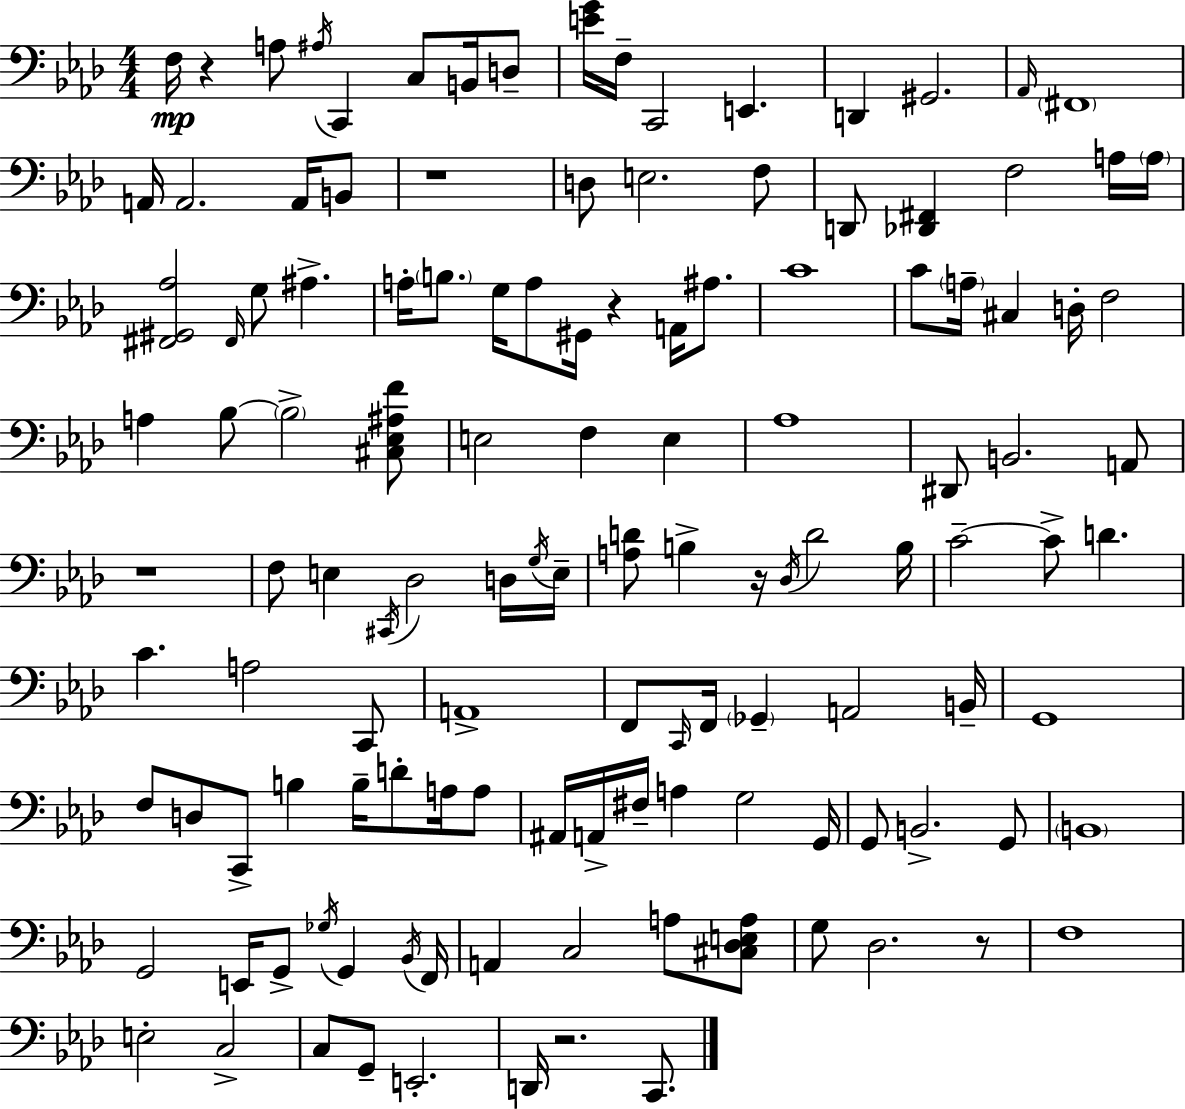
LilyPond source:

{
  \clef bass
  \numericTimeSignature
  \time 4/4
  \key aes \major
  f16\mp r4 a8 \acciaccatura { ais16 } c,4 c8 b,16 d8-- | <e' g'>16 f16-- c,2 e,4. | d,4 gis,2. | \grace { aes,16 } \parenthesize fis,1 | \break a,16 a,2. a,16 b,8 | r1 | d8 e2. f8 | d,8 <des, fis,>4 f2 a16 \parenthesize a16 | \break <fis, gis, aes>2 \grace { fis,16 } g8 ais4.-> | a16-. \parenthesize b8. g16 a8 gis,16 r4 a,16 ais8. | c'1 | c'8 \parenthesize a16-- cis4 d16-. f2 | \break a4 bes8~ \parenthesize bes2-> <cis ees ais f'>8 | e2 f4 e4 | aes1 | dis,8 b,2. a,8 | \break r1 | f8 e4 \acciaccatura { cis,16 } des2 d16 \acciaccatura { g16 } e16-- | <a d'>8 b4-> r16 \acciaccatura { des16 } d'2 b16 | c'2--~ c'8-> d'4. | \break c'4. a2 c,8 | a,1-> | f,8 \grace { c,16 } f,16 \parenthesize ges,4-- a,2 b,16-- | g,1 | \break f8 d8 c,8-> b4 b16-- d'8-. a16 a8 | ais,16 a,16-> fis16-- a4 g2 g,16 | g,8 b,2.-> g,8 | \parenthesize b,1 | \break g,2 e,16 g,8-> \acciaccatura { ges16 } g,4 \acciaccatura { bes,16 } f,16 | a,4 c2 a8 <cis des e a>8 | g8 des2. r8 | f1 | \break e2-. c2-> | c8 g,8-- e,2.-. | d,16 r2. c,8. | \bar "|."
}